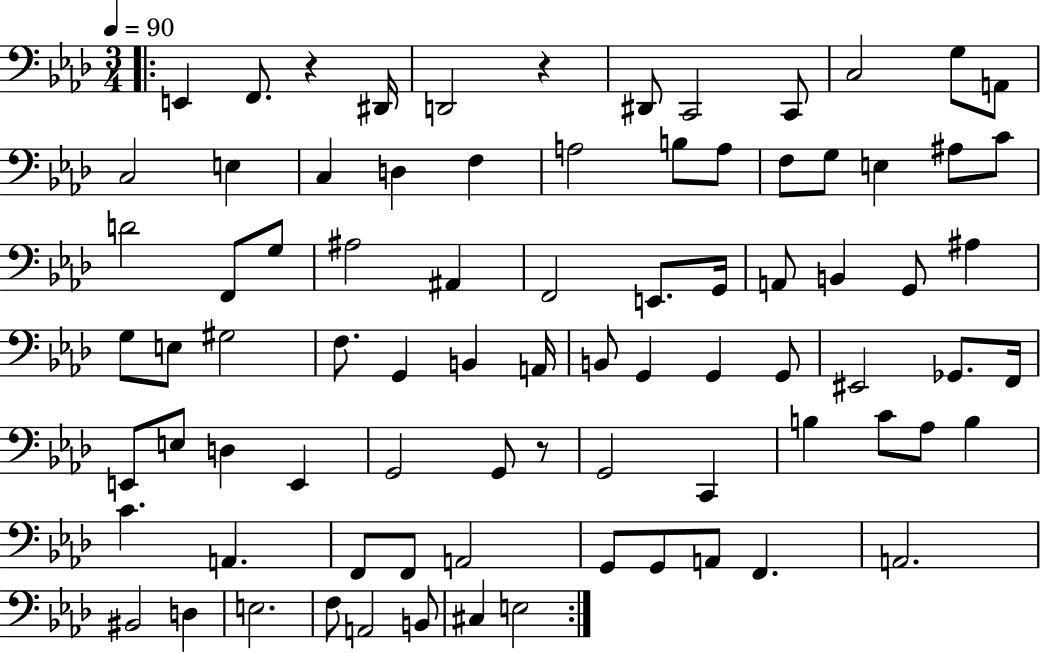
E2/q F2/e. R/q D#2/s D2/h R/q D#2/e C2/h C2/e C3/h G3/e A2/e C3/h E3/q C3/q D3/q F3/q A3/h B3/e A3/e F3/e G3/e E3/q A#3/e C4/e D4/h F2/e G3/e A#3/h A#2/q F2/h E2/e. G2/s A2/e B2/q G2/e A#3/q G3/e E3/e G#3/h F3/e. G2/q B2/q A2/s B2/e G2/q G2/q G2/e E#2/h Gb2/e. F2/s E2/e E3/e D3/q E2/q G2/h G2/e R/e G2/h C2/q B3/q C4/e Ab3/e B3/q C4/q. A2/q. F2/e F2/e A2/h G2/e G2/e A2/e F2/q. A2/h. B#2/h D3/q E3/h. F3/e A2/h B2/e C#3/q E3/h